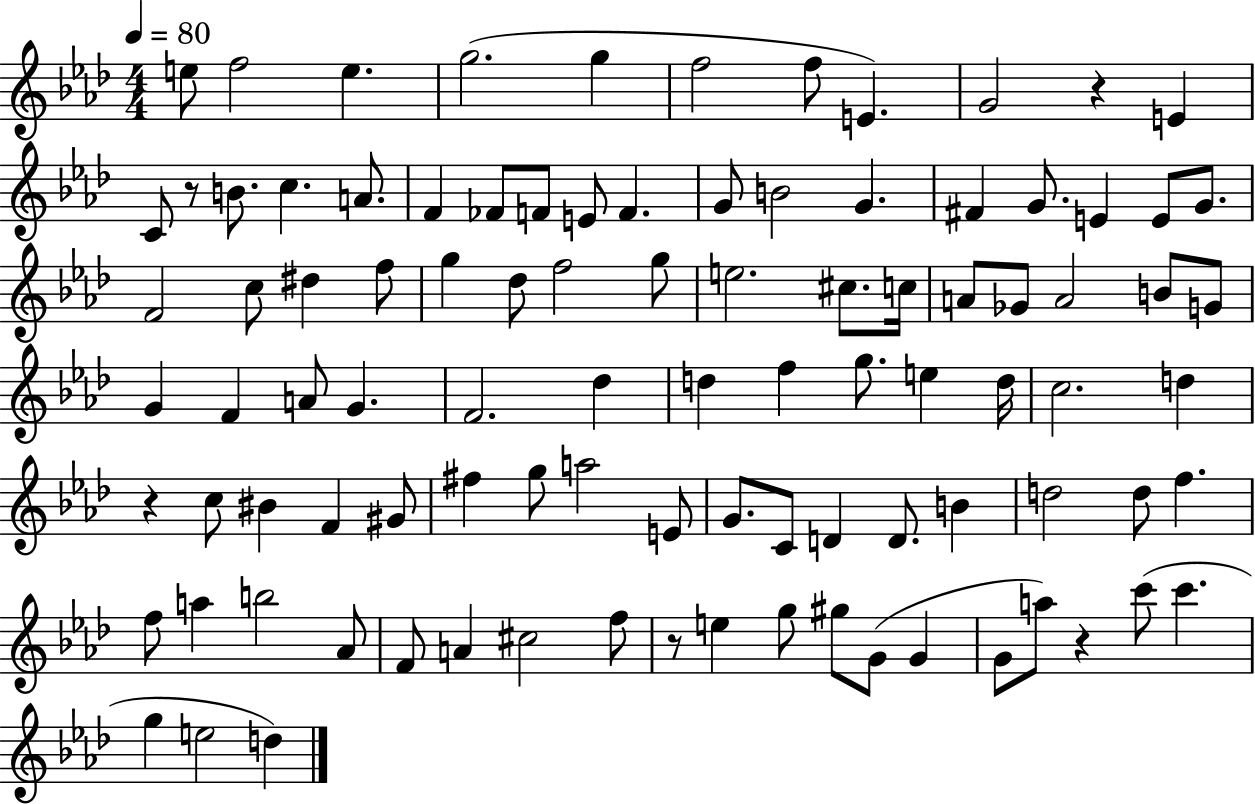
{
  \clef treble
  \numericTimeSignature
  \time 4/4
  \key aes \major
  \tempo 4 = 80
  e''8 f''2 e''4. | g''2.( g''4 | f''2 f''8 e'4.) | g'2 r4 e'4 | \break c'8 r8 b'8. c''4. a'8. | f'4 fes'8 f'8 e'8 f'4. | g'8 b'2 g'4. | fis'4 g'8. e'4 e'8 g'8. | \break f'2 c''8 dis''4 f''8 | g''4 des''8 f''2 g''8 | e''2. cis''8. c''16 | a'8 ges'8 a'2 b'8 g'8 | \break g'4 f'4 a'8 g'4. | f'2. des''4 | d''4 f''4 g''8. e''4 d''16 | c''2. d''4 | \break r4 c''8 bis'4 f'4 gis'8 | fis''4 g''8 a''2 e'8 | g'8. c'8 d'4 d'8. b'4 | d''2 d''8 f''4. | \break f''8 a''4 b''2 aes'8 | f'8 a'4 cis''2 f''8 | r8 e''4 g''8 gis''8 g'8( g'4 | g'8 a''8) r4 c'''8( c'''4. | \break g''4 e''2 d''4) | \bar "|."
}